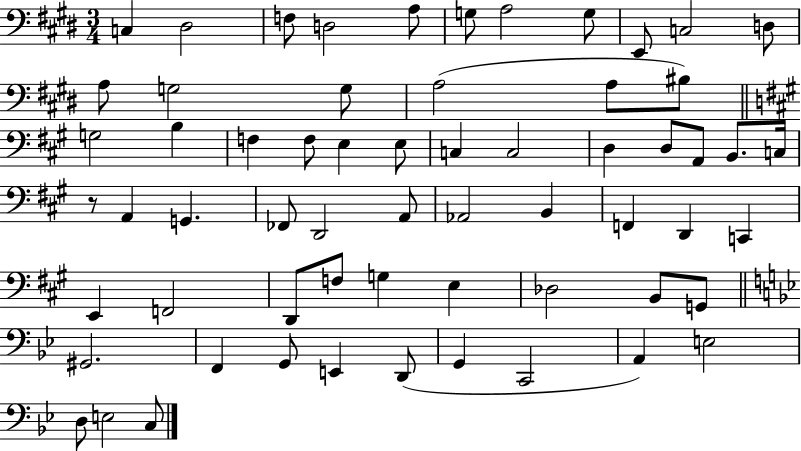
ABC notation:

X:1
T:
M:3/4
L:1/8
K:E clef=bass
=C,2 D,4 | =F, =D,4 A, | =G, A,4 =G, | E,, =C,4 =D, |
A, =G,4 =G, | (A,4 A, ^B,) ||
K:A clef=bass
=G,4 B,2 | =F,2 =F, E,2 E, | =C,2 =C,4 | D,2 D, A,, B,,3/2 =C,/2 |
z A,,2 =G,,3 | _F,, D,,4 A,, | _A,,4 B,,2 | =F,,2 D,,2 =C,,2 |
E,,2 =F,,4 | D,, =F, =G,2 E,2 | _D,4 B,, =G,, ||
K:Bb clef=bass
^G,,6 | F,,2 G,, =E,,2 (D,, | G,,2 C,,4 | A,,2) =E,4 |
D, =E,4 C, |]